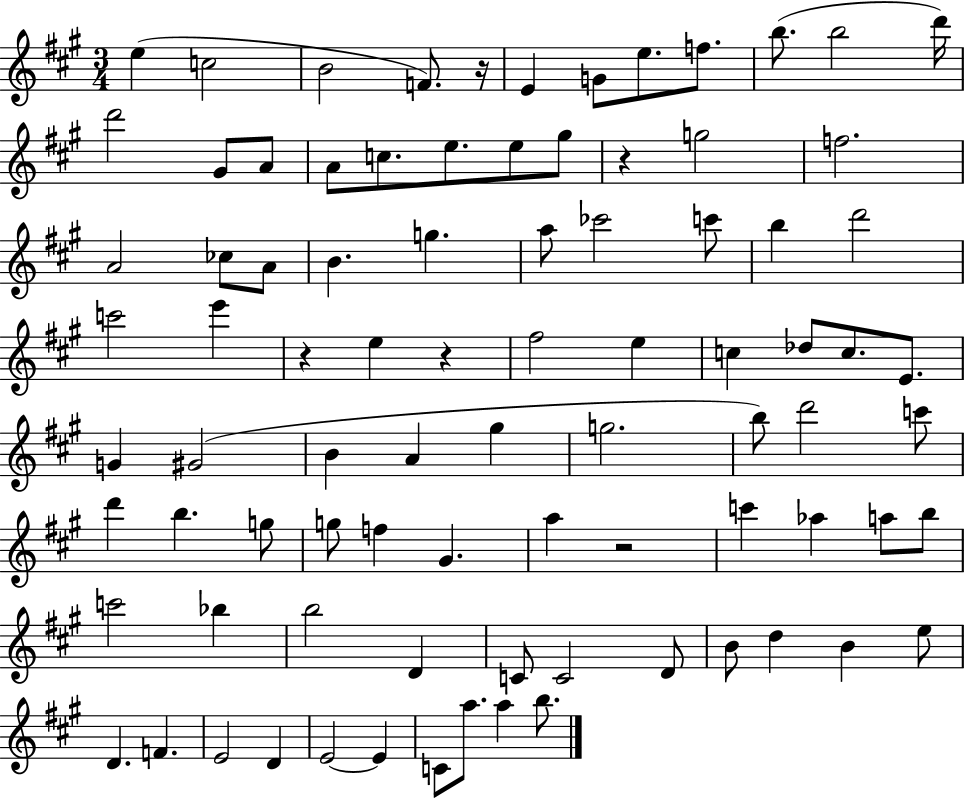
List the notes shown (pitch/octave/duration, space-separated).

E5/q C5/h B4/h F4/e. R/s E4/q G4/e E5/e. F5/e. B5/e. B5/h D6/s D6/h G#4/e A4/e A4/e C5/e. E5/e. E5/e G#5/e R/q G5/h F5/h. A4/h Cb5/e A4/e B4/q. G5/q. A5/e Cb6/h C6/e B5/q D6/h C6/h E6/q R/q E5/q R/q F#5/h E5/q C5/q Db5/e C5/e. E4/e. G4/q G#4/h B4/q A4/q G#5/q G5/h. B5/e D6/h C6/e D6/q B5/q. G5/e G5/e F5/q G#4/q. A5/q R/h C6/q Ab5/q A5/e B5/e C6/h Bb5/q B5/h D4/q C4/e C4/h D4/e B4/e D5/q B4/q E5/e D4/q. F4/q. E4/h D4/q E4/h E4/q C4/e A5/e. A5/q B5/e.